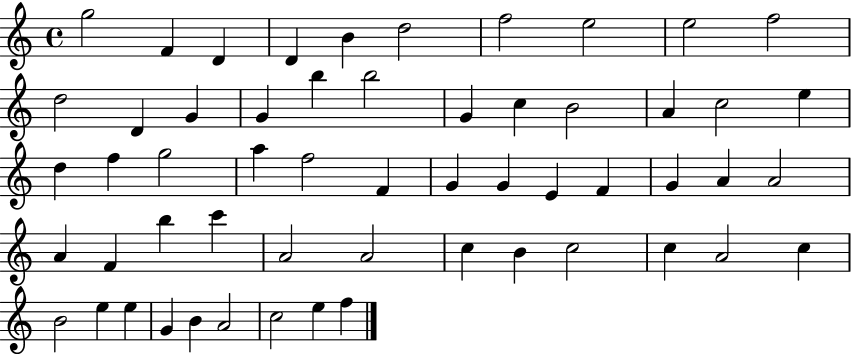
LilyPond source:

{
  \clef treble
  \time 4/4
  \defaultTimeSignature
  \key c \major
  g''2 f'4 d'4 | d'4 b'4 d''2 | f''2 e''2 | e''2 f''2 | \break d''2 d'4 g'4 | g'4 b''4 b''2 | g'4 c''4 b'2 | a'4 c''2 e''4 | \break d''4 f''4 g''2 | a''4 f''2 f'4 | g'4 g'4 e'4 f'4 | g'4 a'4 a'2 | \break a'4 f'4 b''4 c'''4 | a'2 a'2 | c''4 b'4 c''2 | c''4 a'2 c''4 | \break b'2 e''4 e''4 | g'4 b'4 a'2 | c''2 e''4 f''4 | \bar "|."
}